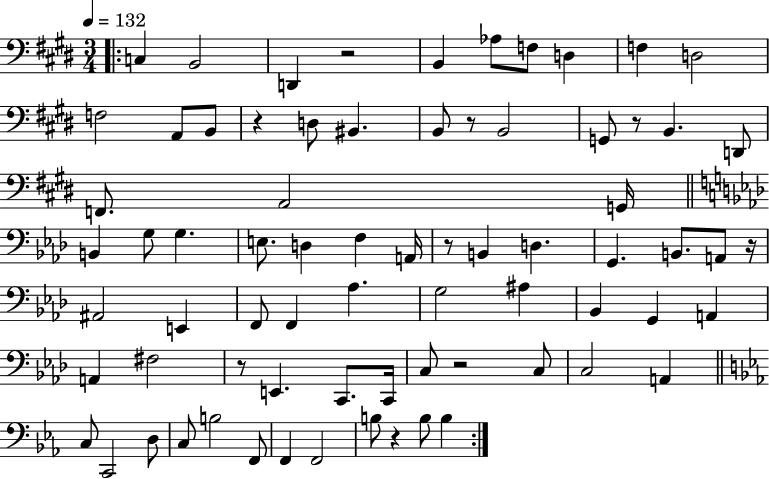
C3/q B2/h D2/q R/h B2/q Ab3/e F3/e D3/q F3/q D3/h F3/h A2/e B2/e R/q D3/e B#2/q. B2/e R/e B2/h G2/e R/e B2/q. D2/e F2/e. A2/h G2/s B2/q G3/e G3/q. E3/e. D3/q F3/q A2/s R/e B2/q D3/q. G2/q. B2/e. A2/e R/s A#2/h E2/q F2/e F2/q Ab3/q. G3/h A#3/q Bb2/q G2/q A2/q A2/q F#3/h R/e E2/q. C2/e. C2/s C3/e R/h C3/e C3/h A2/q C3/e C2/h D3/e C3/e B3/h F2/e F2/q F2/h B3/e R/q B3/e B3/q